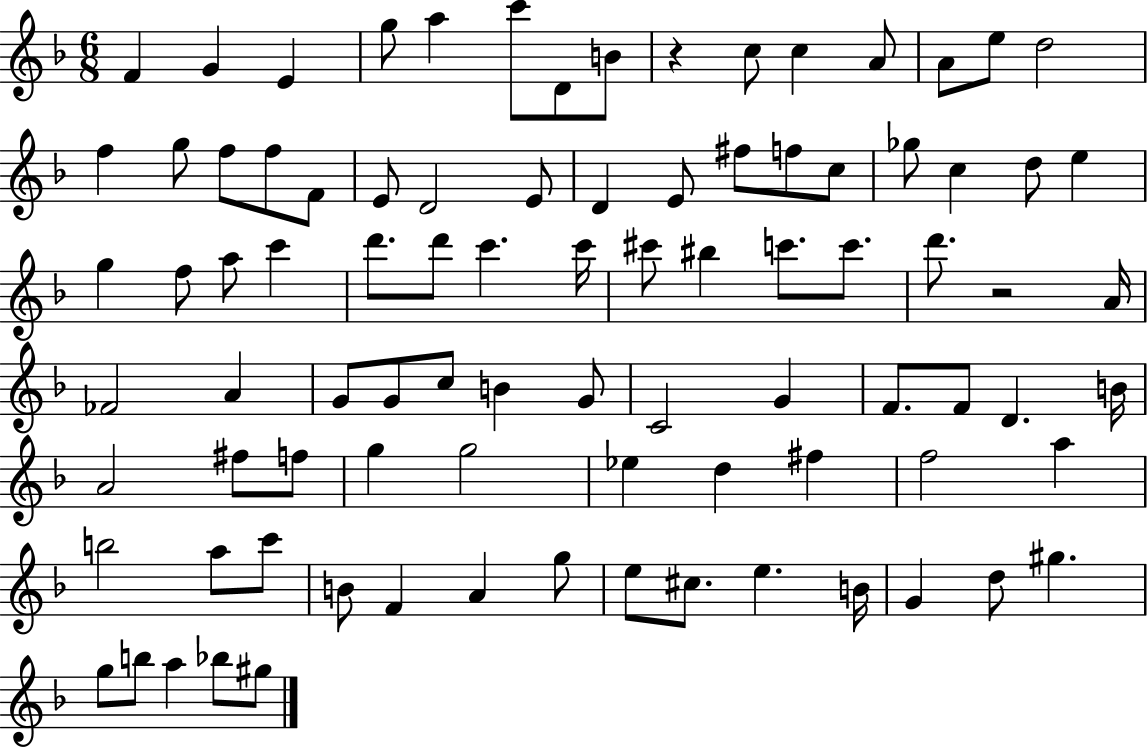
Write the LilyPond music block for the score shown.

{
  \clef treble
  \numericTimeSignature
  \time 6/8
  \key f \major
  f'4 g'4 e'4 | g''8 a''4 c'''8 d'8 b'8 | r4 c''8 c''4 a'8 | a'8 e''8 d''2 | \break f''4 g''8 f''8 f''8 f'8 | e'8 d'2 e'8 | d'4 e'8 fis''8 f''8 c''8 | ges''8 c''4 d''8 e''4 | \break g''4 f''8 a''8 c'''4 | d'''8. d'''8 c'''4. c'''16 | cis'''8 bis''4 c'''8. c'''8. | d'''8. r2 a'16 | \break fes'2 a'4 | g'8 g'8 c''8 b'4 g'8 | c'2 g'4 | f'8. f'8 d'4. b'16 | \break a'2 fis''8 f''8 | g''4 g''2 | ees''4 d''4 fis''4 | f''2 a''4 | \break b''2 a''8 c'''8 | b'8 f'4 a'4 g''8 | e''8 cis''8. e''4. b'16 | g'4 d''8 gis''4. | \break g''8 b''8 a''4 bes''8 gis''8 | \bar "|."
}